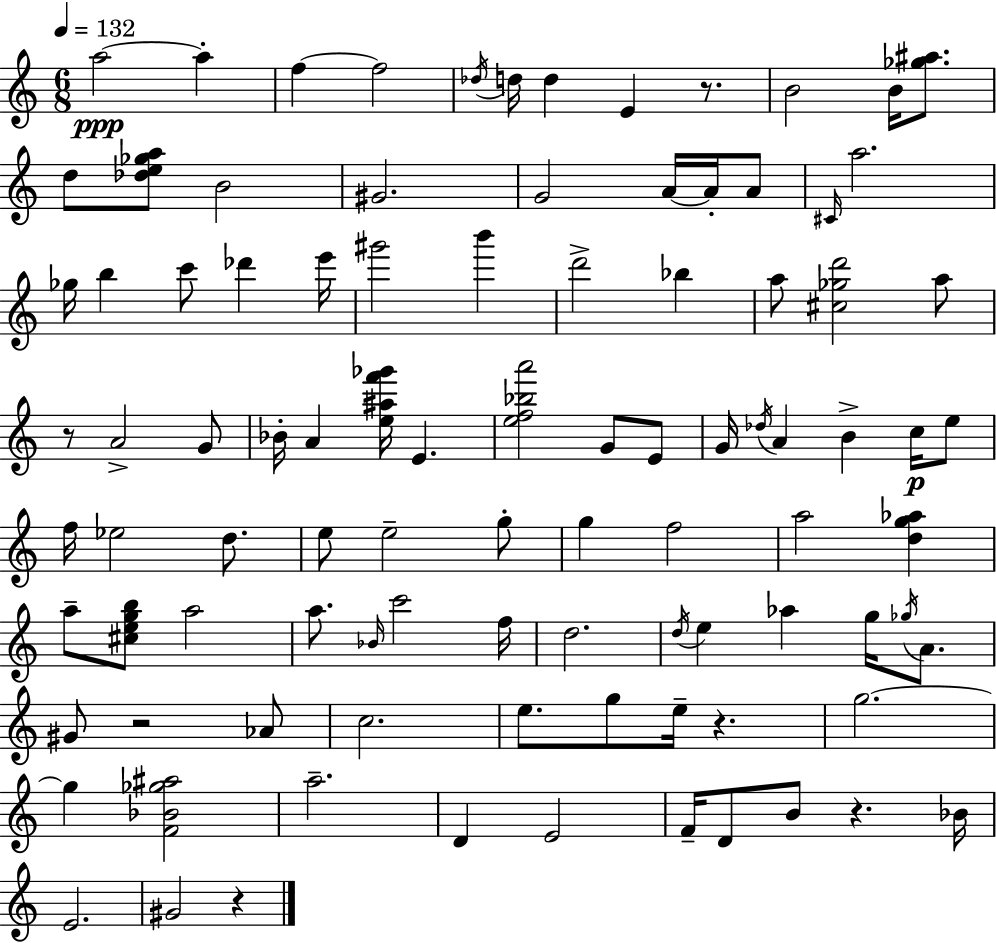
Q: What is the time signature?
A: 6/8